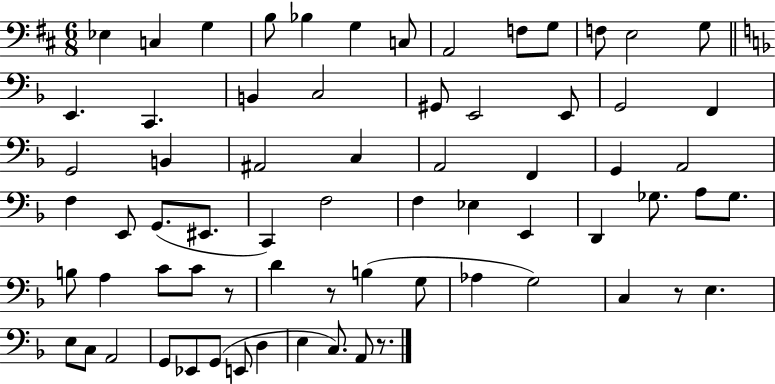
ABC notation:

X:1
T:
M:6/8
L:1/8
K:D clef=bass
_E,2 =C,2 G,2 | B, _B,2 G,2 =C, | A,,4 =F, G, | =F, E,4 G, ||
K:F clef=bass
E,,3 C,,3 | =B,,2 C,4 | ^G,, E,,4 E,, | G,,4 F,,2 |
G,,4 =B,,2 | ^A,,4 C,2 | A,,4 F,,2 | G,,2 A,,4 |
F,2 E,, (G,,3/2 ^E,,3/2 | C,,2) F,4 | F,2 _E,2 =E,,2 | D,,2 _G,3/2 A, _G,3/2 |
=B, A,2 C C z | D2 z (=B,2 G, | _A,2 G,4) | C,2 z E,3 |
E, C, A,,4 | G,, _E,, (G,, =E,, D,2 | E,2 C,3/2) A,, z3/2 |]